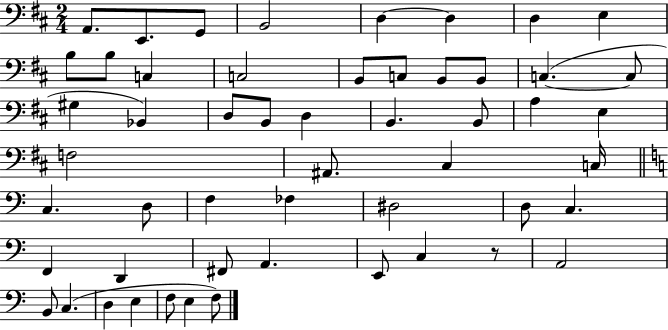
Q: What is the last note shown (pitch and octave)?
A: F3